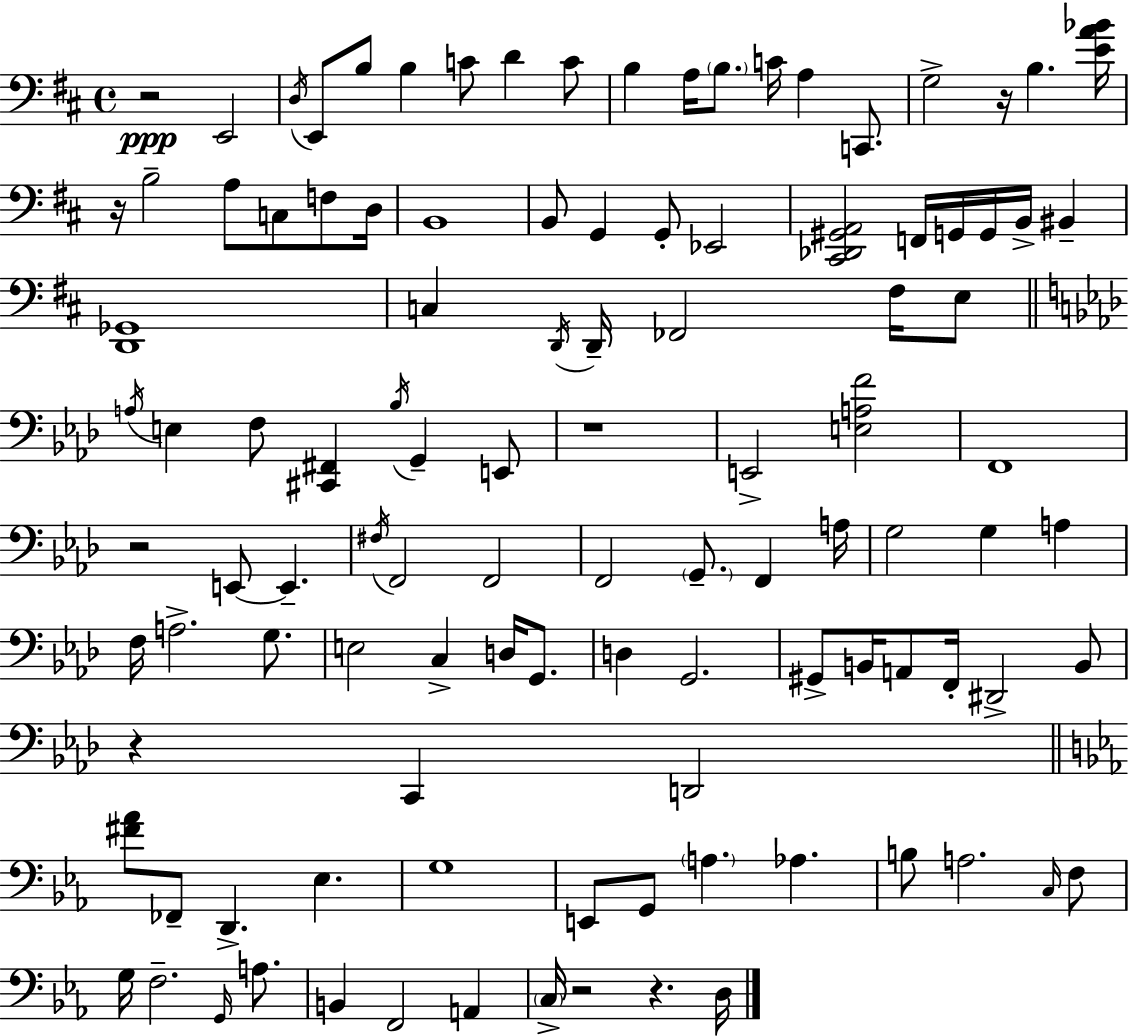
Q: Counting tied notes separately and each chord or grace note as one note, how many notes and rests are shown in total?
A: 109